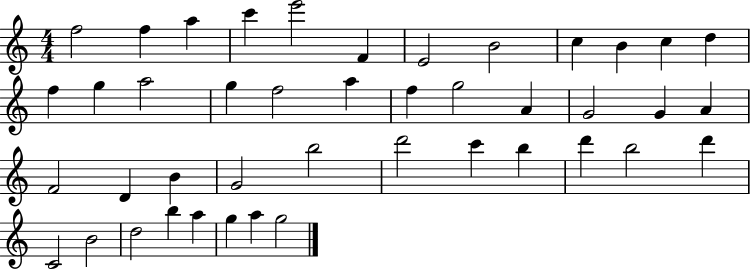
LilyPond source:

{
  \clef treble
  \numericTimeSignature
  \time 4/4
  \key c \major
  f''2 f''4 a''4 | c'''4 e'''2 f'4 | e'2 b'2 | c''4 b'4 c''4 d''4 | \break f''4 g''4 a''2 | g''4 f''2 a''4 | f''4 g''2 a'4 | g'2 g'4 a'4 | \break f'2 d'4 b'4 | g'2 b''2 | d'''2 c'''4 b''4 | d'''4 b''2 d'''4 | \break c'2 b'2 | d''2 b''4 a''4 | g''4 a''4 g''2 | \bar "|."
}